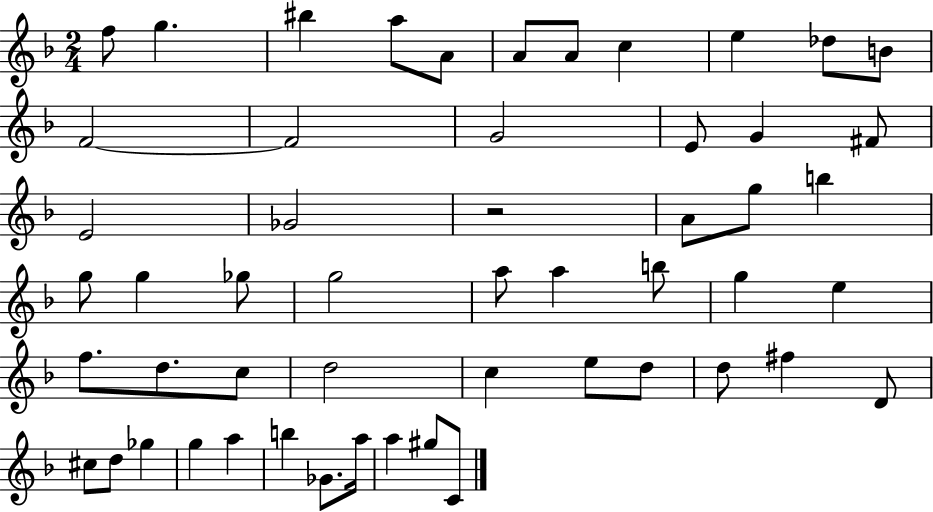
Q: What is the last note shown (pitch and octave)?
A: C4